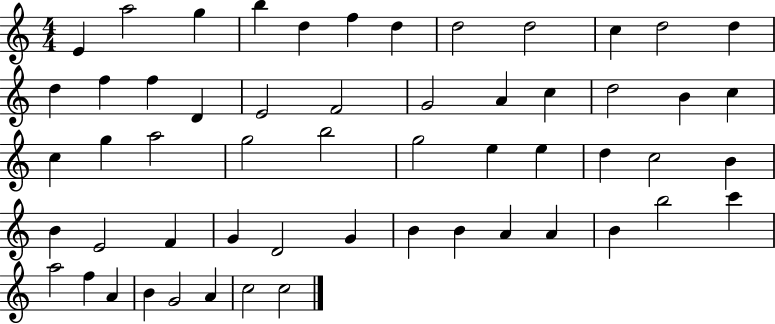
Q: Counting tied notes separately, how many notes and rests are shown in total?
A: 56